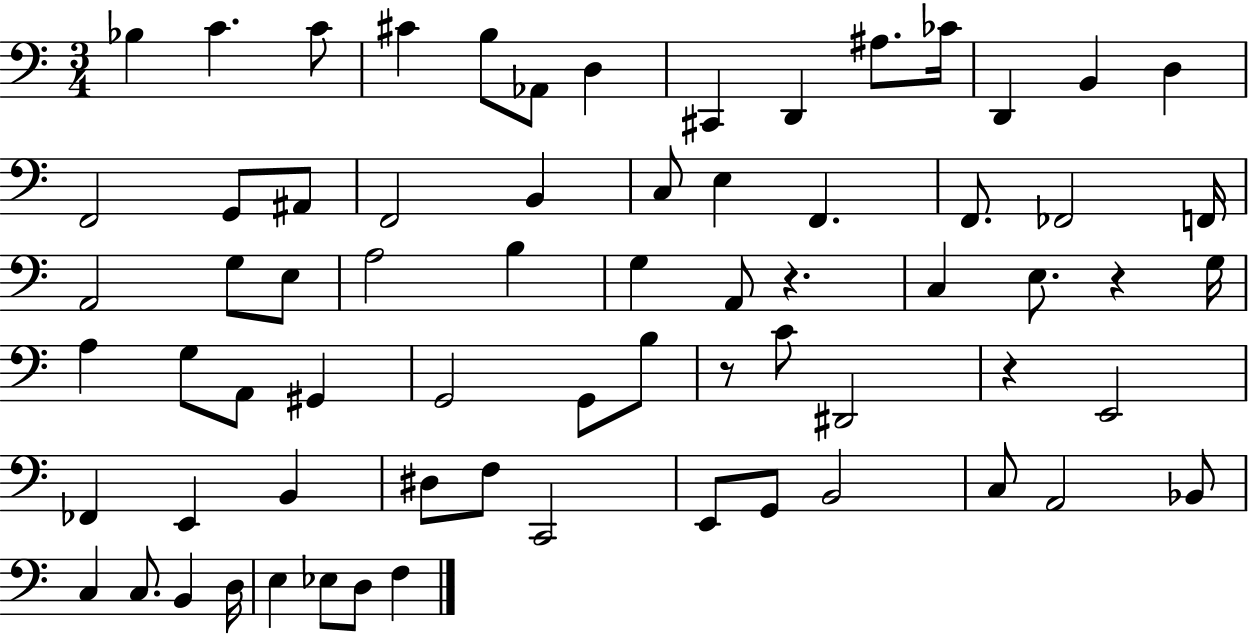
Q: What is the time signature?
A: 3/4